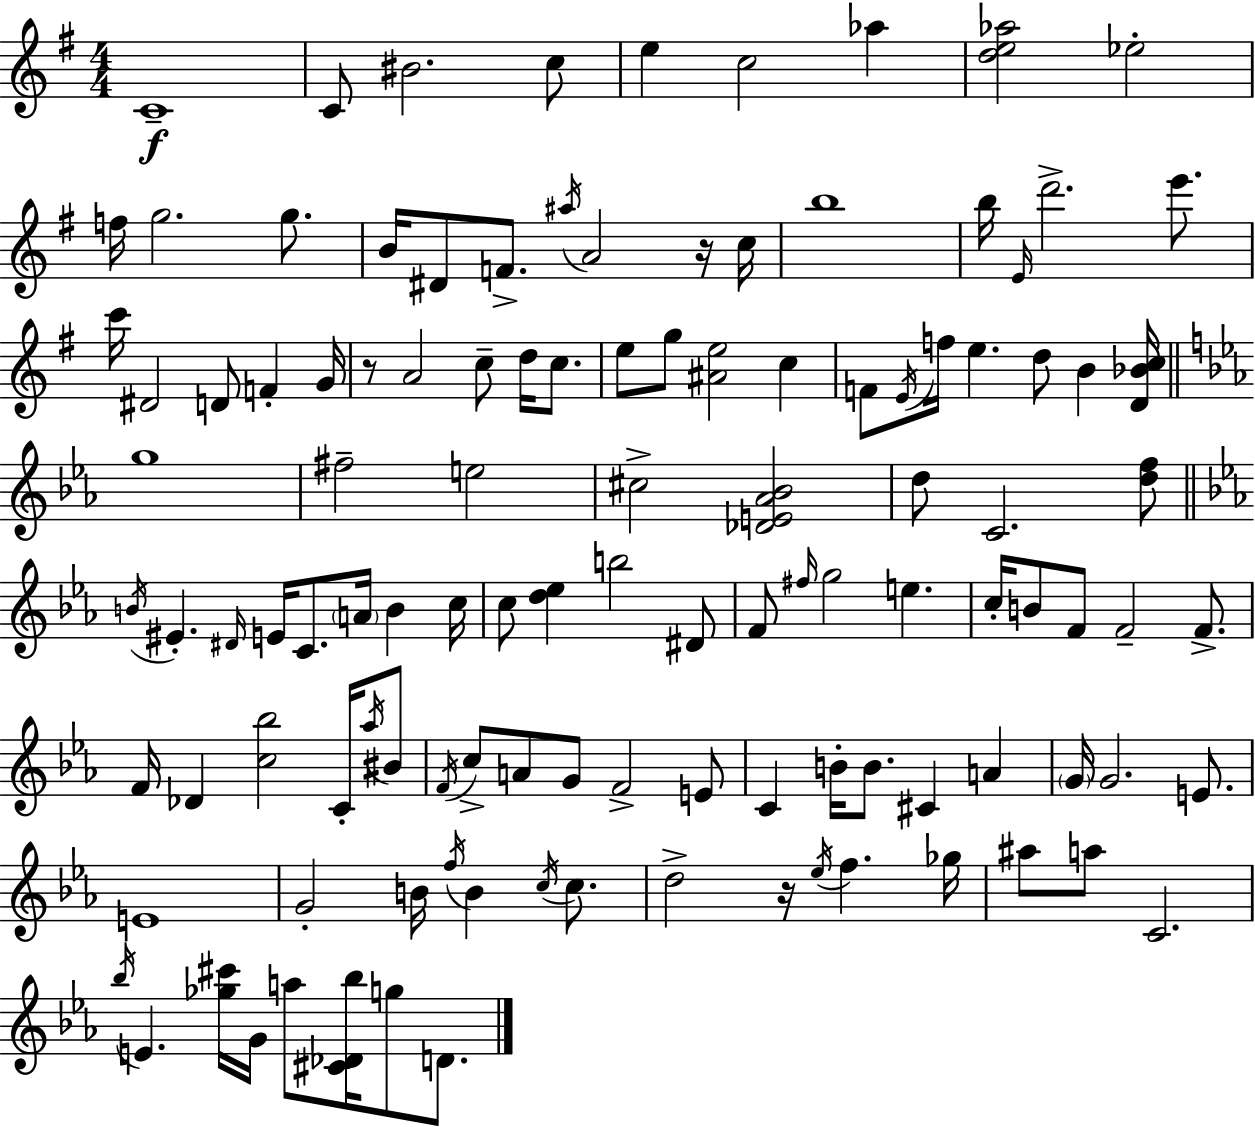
C4/w C4/e B#4/h. C5/e E5/q C5/h Ab5/q [D5,E5,Ab5]/h Eb5/h F5/s G5/h. G5/e. B4/s D#4/e F4/e. {A#5/s} A4/h R/s C5/s B5/w B5/s {E4/s} D6/h. E6/e. C6/s D#4/h D4/e F4/q G4/s R/e A4/h C5/e D5/s C5/e. E5/e G5/e [A#4,E5]/h C5/q F4/e {E4/s} F5/s E5/q. D5/e B4/q [D4,Bb4,C5]/s G5/w F#5/h E5/h C#5/h [Db4,E4,Ab4,Bb4]/h D5/e C4/h. [D5,F5]/e {B4/s} E#4/q. {D#4/s} E4/s C4/e. A4/s B4/q C5/s C5/e [D5,Eb5]/q B5/h D#4/e F4/e {F#5/s} G5/h E5/q. C5/s B4/e F4/e F4/h F4/e. F4/s Db4/q [C5,Bb5]/h C4/s {Ab5/s} B#4/e {F4/s} C5/e A4/e G4/e F4/h E4/e C4/q B4/s B4/e. C#4/q A4/q G4/s G4/h. E4/e. E4/w G4/h B4/s {F5/s} B4/q {C5/s} C5/e. D5/h R/s {Eb5/s} F5/q. Gb5/s A#5/e A5/e C4/h. {Bb5/s} E4/q. [Gb5,C#6]/s G4/s A5/e [C#4,Db4,Bb5]/s G5/e D4/e.